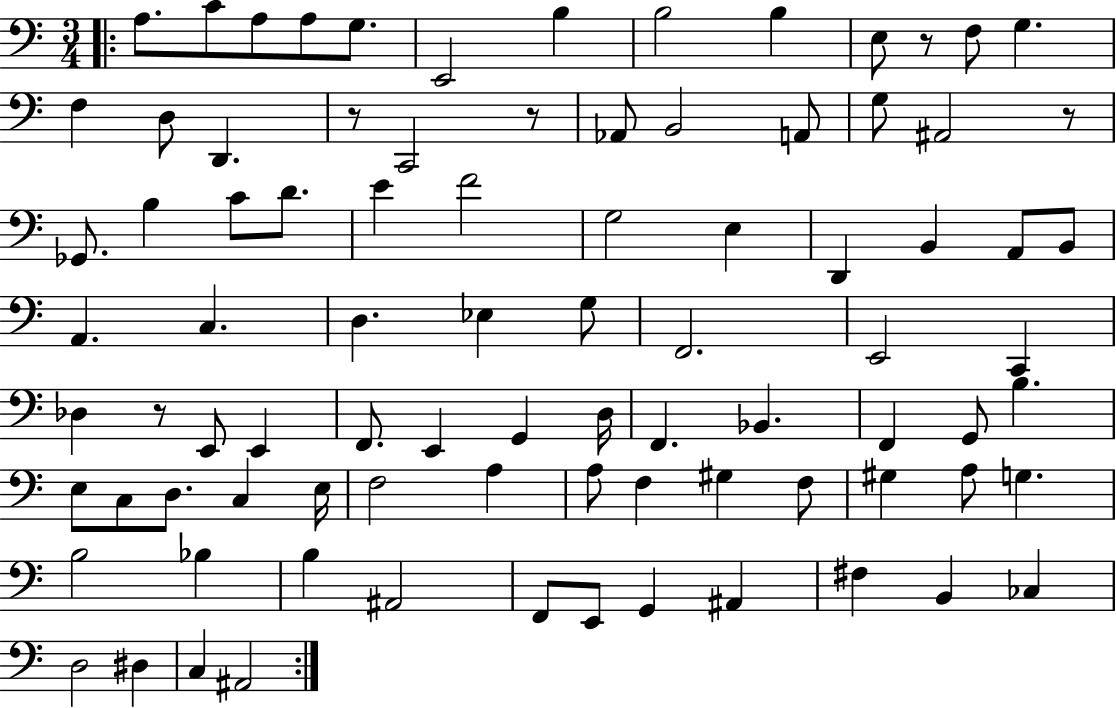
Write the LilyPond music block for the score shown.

{
  \clef bass
  \numericTimeSignature
  \time 3/4
  \key c \major
  \repeat volta 2 { \bar ".|:" a8. c'8 a8 a8 g8. | e,2 b4 | b2 b4 | e8 r8 f8 g4. | \break f4 d8 d,4. | r8 c,2 r8 | aes,8 b,2 a,8 | g8 ais,2 r8 | \break ges,8. b4 c'8 d'8. | e'4 f'2 | g2 e4 | d,4 b,4 a,8 b,8 | \break a,4. c4. | d4. ees4 g8 | f,2. | e,2 c,4 | \break des4 r8 e,8 e,4 | f,8. e,4 g,4 d16 | f,4. bes,4. | f,4 g,8 b4. | \break e8 c8 d8. c4 e16 | f2 a4 | a8 f4 gis4 f8 | gis4 a8 g4. | \break b2 bes4 | b4 ais,2 | f,8 e,8 g,4 ais,4 | fis4 b,4 ces4 | \break d2 dis4 | c4 ais,2 | }
}